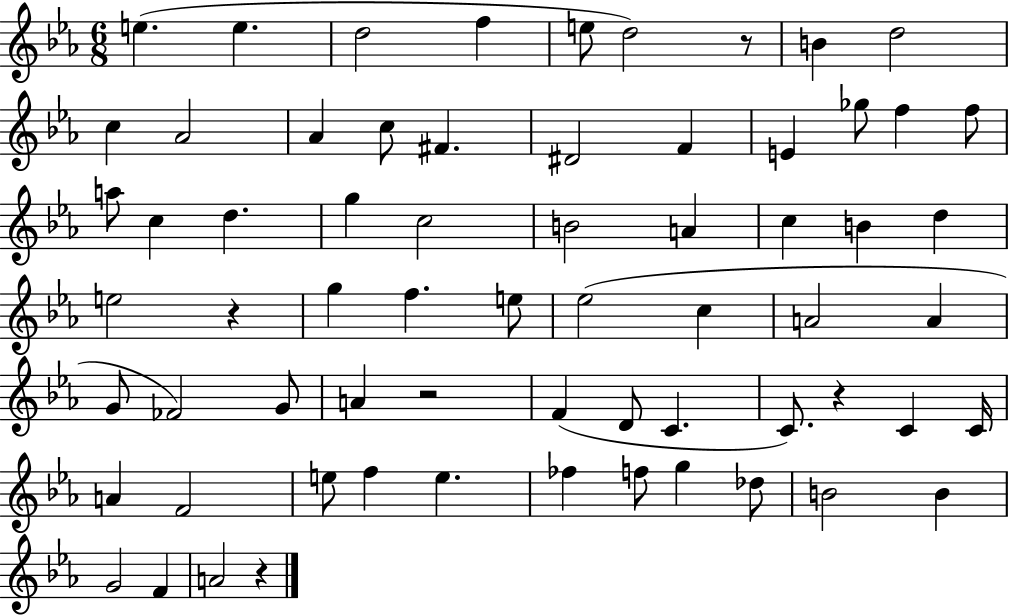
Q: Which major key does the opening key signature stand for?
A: Eb major